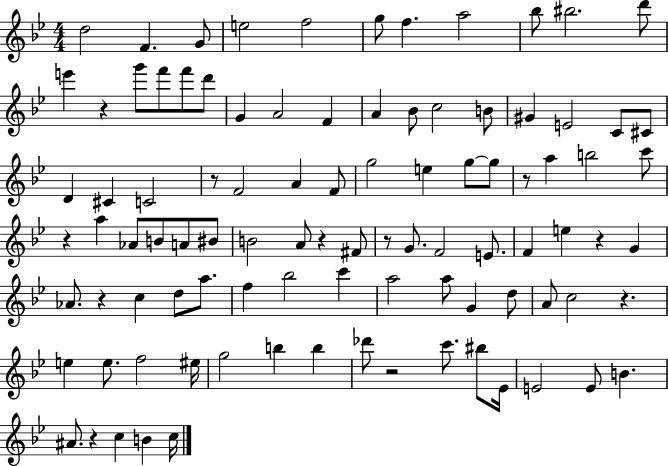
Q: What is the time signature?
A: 4/4